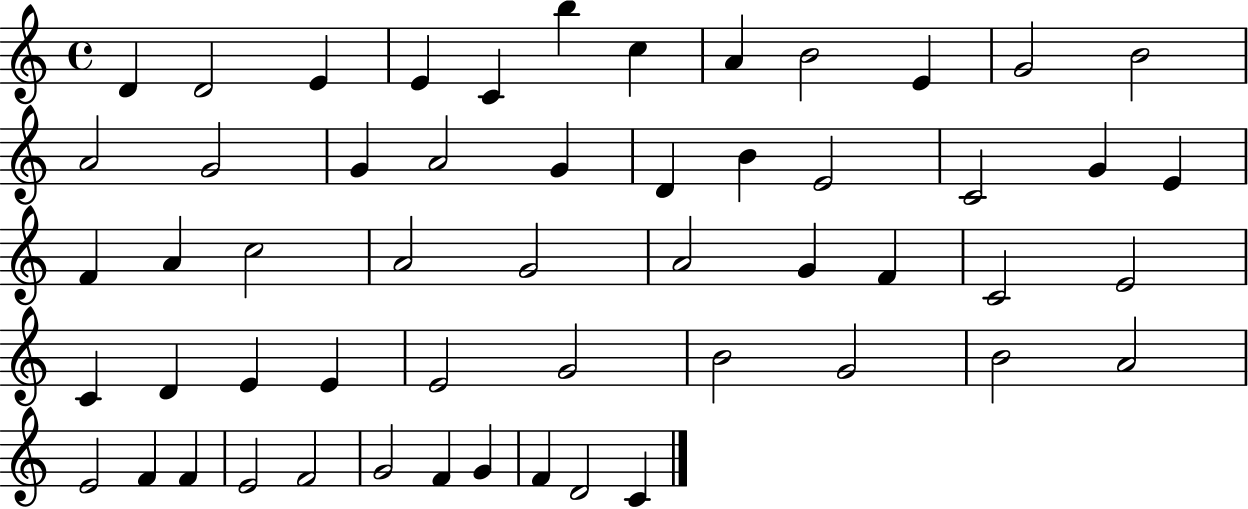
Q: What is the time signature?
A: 4/4